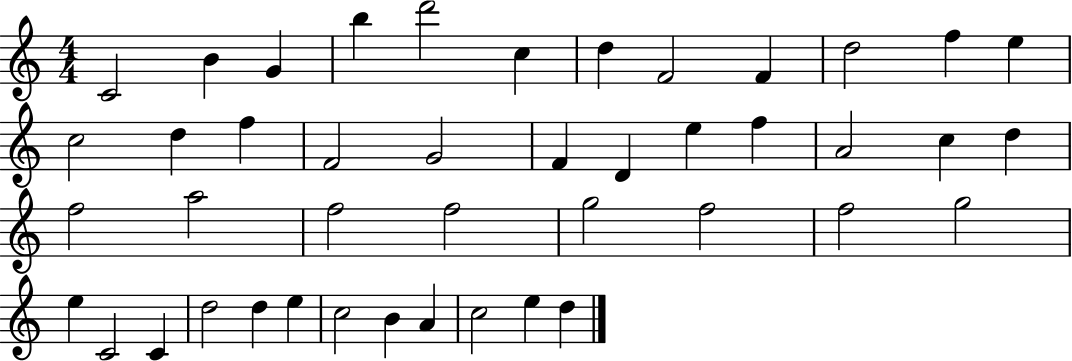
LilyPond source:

{
  \clef treble
  \numericTimeSignature
  \time 4/4
  \key c \major
  c'2 b'4 g'4 | b''4 d'''2 c''4 | d''4 f'2 f'4 | d''2 f''4 e''4 | \break c''2 d''4 f''4 | f'2 g'2 | f'4 d'4 e''4 f''4 | a'2 c''4 d''4 | \break f''2 a''2 | f''2 f''2 | g''2 f''2 | f''2 g''2 | \break e''4 c'2 c'4 | d''2 d''4 e''4 | c''2 b'4 a'4 | c''2 e''4 d''4 | \break \bar "|."
}